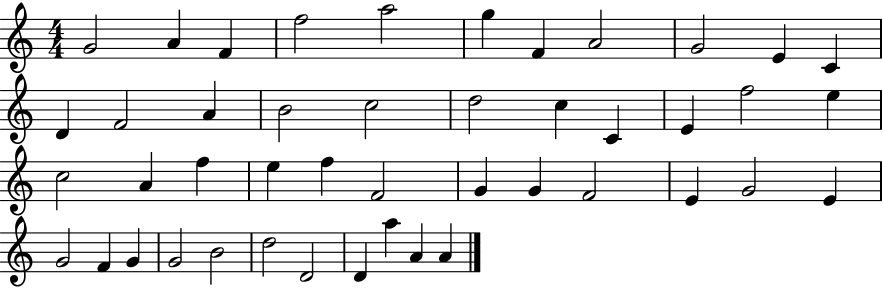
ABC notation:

X:1
T:
M:4/4
L:1/8
K:C
G4 A2 F2 | f4 a4 | g2 F2 A4 | G4 E2 C2 |
D2 F4 A2 | B4 c4 | d4 c2 C2 | E2 f4 e2 |
c4 A2 f2 | e2 f2 F4 | G2 G2 F4 | E2 G4 E2 |
G4 F2 G2 | G4 B4 | d4 D4 | D2 a2 A2 A2 |]